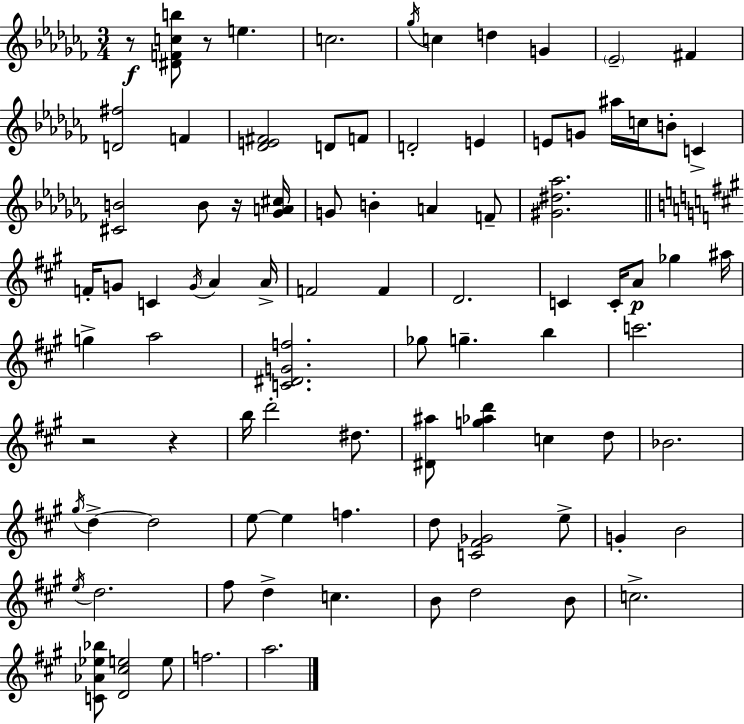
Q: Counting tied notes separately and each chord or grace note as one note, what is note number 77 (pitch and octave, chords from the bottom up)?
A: D5